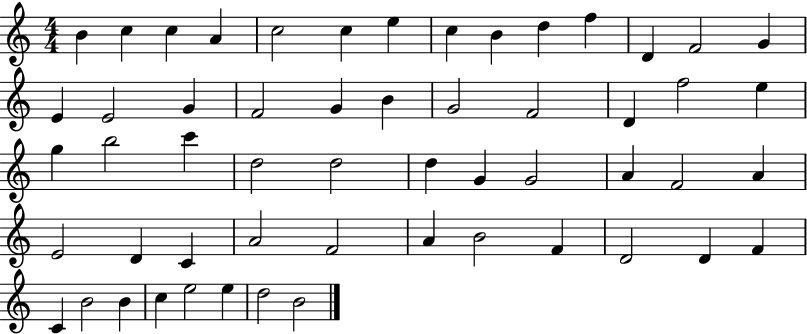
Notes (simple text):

B4/q C5/q C5/q A4/q C5/h C5/q E5/q C5/q B4/q D5/q F5/q D4/q F4/h G4/q E4/q E4/h G4/q F4/h G4/q B4/q G4/h F4/h D4/q F5/h E5/q G5/q B5/h C6/q D5/h D5/h D5/q G4/q G4/h A4/q F4/h A4/q E4/h D4/q C4/q A4/h F4/h A4/q B4/h F4/q D4/h D4/q F4/q C4/q B4/h B4/q C5/q E5/h E5/q D5/h B4/h